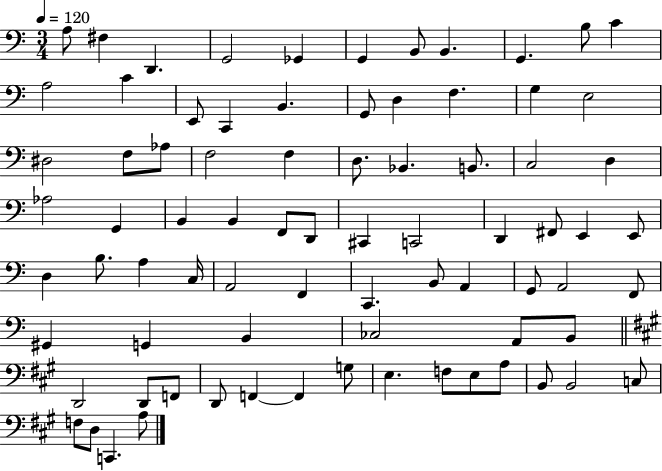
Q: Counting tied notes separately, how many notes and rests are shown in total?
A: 79